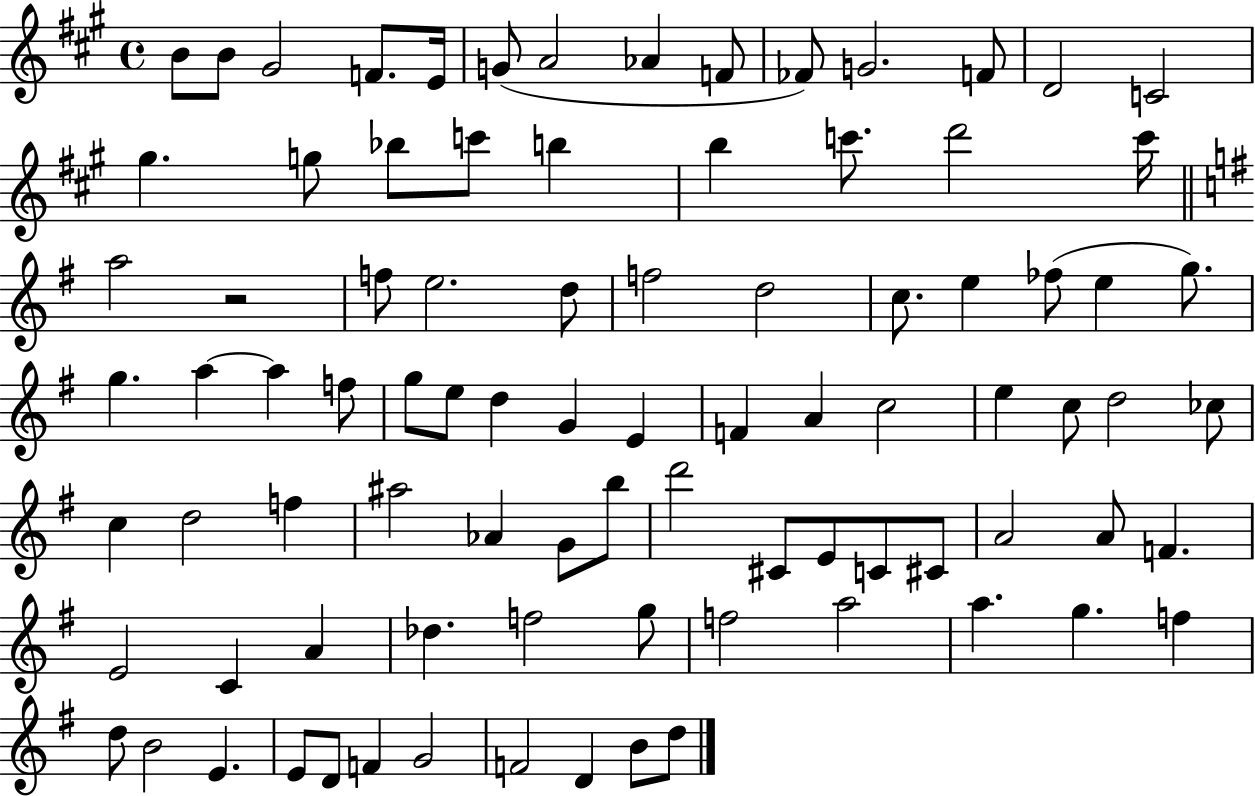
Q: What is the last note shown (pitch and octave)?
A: D5